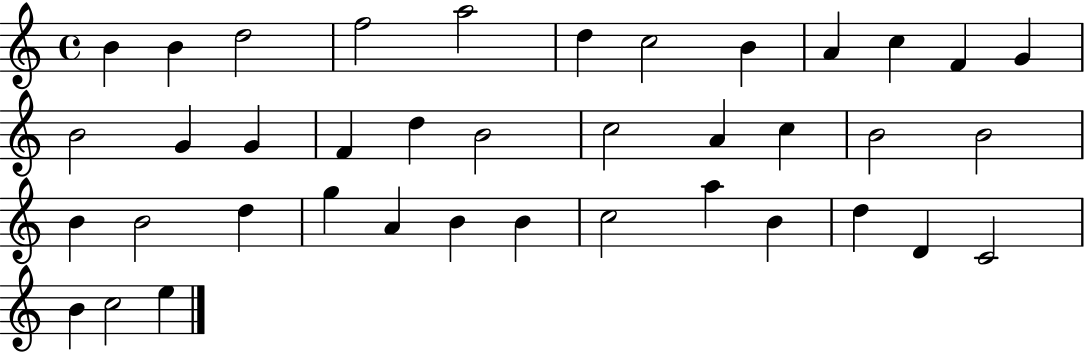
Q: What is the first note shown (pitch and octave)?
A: B4